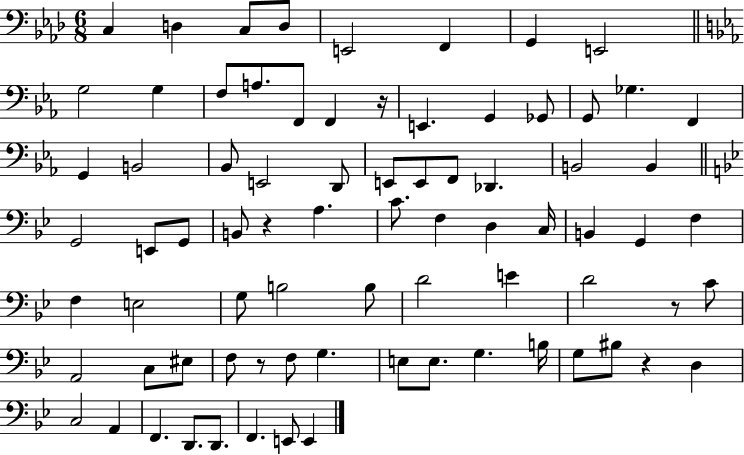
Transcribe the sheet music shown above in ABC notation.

X:1
T:
M:6/8
L:1/8
K:Ab clef=bass
C,2 =D,2 C, =D, | =E,,4 F,,2 | G,,2 =E,,4 ||
K:Eb clef=bass
G,4 G,2 | F, =A,3/2 F,, F,,2 z/2 | =E,,3 G,,2 _G,, | G,, _G,3 F,,2 |
G,,2 =B,,4 | B,, =E,,4 D,, | =E,, =E,, F,, _D,,3 | =B,,4 =B,,2 ||
K:Gm clef=bass
G,,4 =E,, G,, | =B,, z2 A,3 | C3/2 F,2 D,2 C,/2 | =B,,2 G,,2 F,2 |
F,2 =E,4 | G, =B,4 =B, | D4 =E2 | D4 z C |
A,,4 C, ^E, | F, z F, G,3 | =E, =E,3/2 G,3 =B,/2 | G, ^B, z2 D,2 |
C,4 A,,2 | F,,3 D,,3/2 D,,3/2 | F,,3 =E,, =E,,2 |]